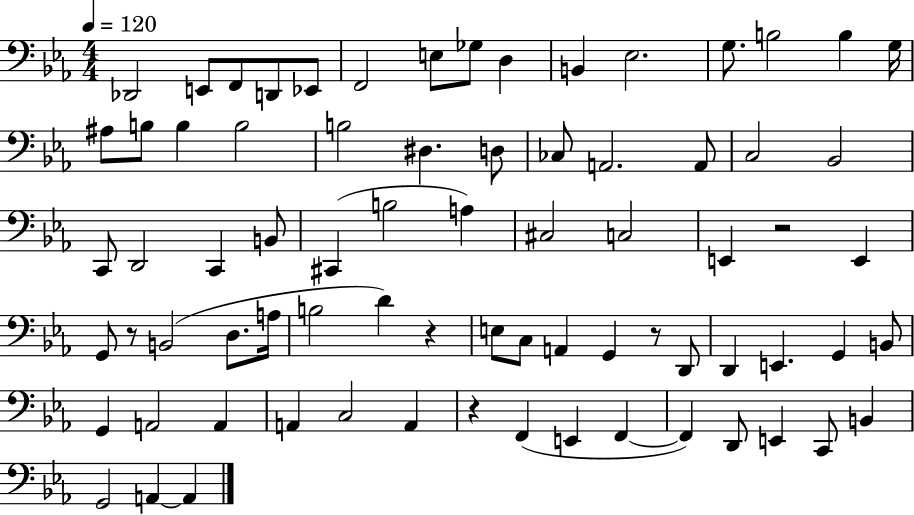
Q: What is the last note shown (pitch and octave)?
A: A2